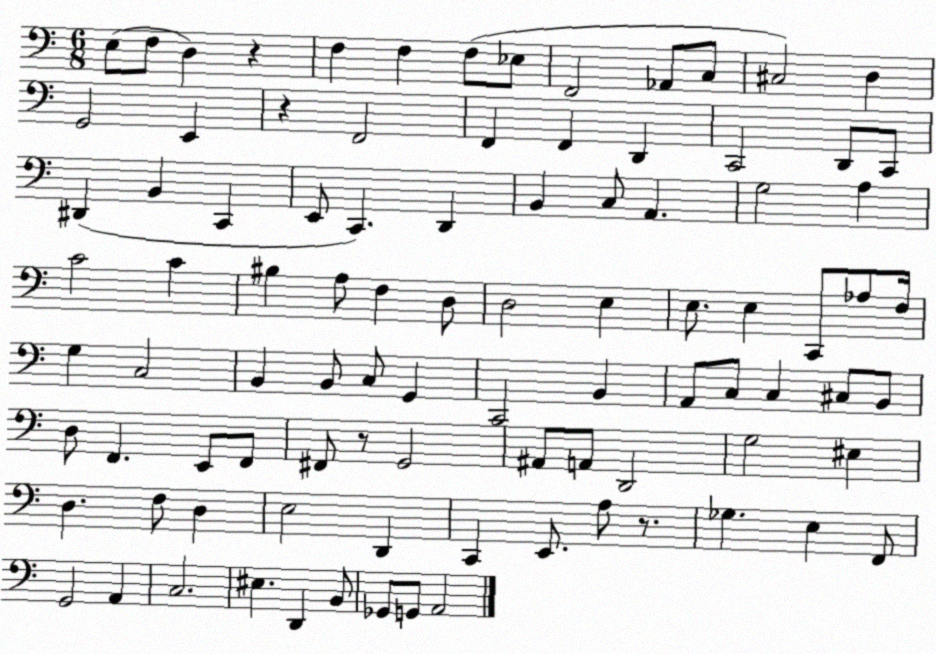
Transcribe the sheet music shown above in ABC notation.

X:1
T:
M:6/8
L:1/8
K:C clef=bass
(E, F, D,2) z2 | F,2 F,2 (F, _E, | F,,4 _A,, C, | ^C,4) D,2 |
G,,4 E,,2 | z2 F,,4 | F,,2 F,,2 D,,2 | C,,4 D,, C,, |
(^D,,2 B,,2 C,,2 | E,, C,,3) D,,2 | B,,2 C, A,,3 | G,4 A,2 |
C4 C2 | ^B,2 A, F,2 D, | D,4 E,2 | E,3/2 E,2 C,, _A, F,/2 |
G,2 C,4 | B,,2 B,, C, G,,2 | C,,4 B,,2 | A,, C, C,2 ^C, B,, |
D, F,,3 E,, F,, | ^F,, z G,,4 | ^A,, =A,, D,,4 | G,4 ^E,2 |
D,3 F, D,2 | E,4 D,,2 | C,,2 E,,3/2 A, z3/2 | _G,3 E,2 F,, |
G,,4 A,,2 | C,6 | ^E,3 D,,2 B,, | _G,, =G,, A,,4 |]